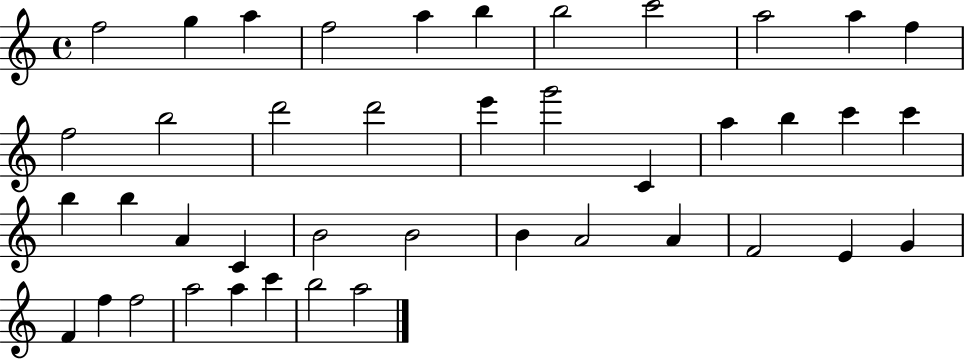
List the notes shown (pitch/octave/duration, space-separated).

F5/h G5/q A5/q F5/h A5/q B5/q B5/h C6/h A5/h A5/q F5/q F5/h B5/h D6/h D6/h E6/q G6/h C4/q A5/q B5/q C6/q C6/q B5/q B5/q A4/q C4/q B4/h B4/h B4/q A4/h A4/q F4/h E4/q G4/q F4/q F5/q F5/h A5/h A5/q C6/q B5/h A5/h